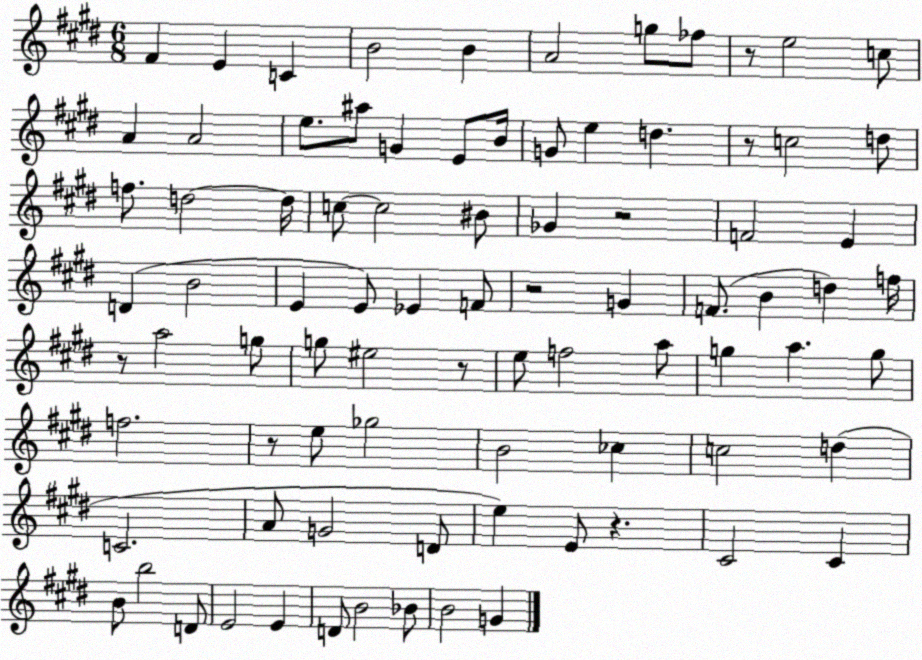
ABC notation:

X:1
T:
M:6/8
L:1/8
K:E
F2 E2 =C2 | B4 B2 | A4 =g _f | z e4 =c |
A2 A4 | e3/2 ^a =G2 E B/2 | =G e2 =d3 | z =c4 =d |
=f3/2 =d4- =d/2 | =c- =c4 ^B | _G2 z4 | =F4 E2 |
(=D2 B4 | E2 E) _E2 =F | z4 =G2 | (=F3/2 B2 =d2) =f/2 |
z a4 =g | =g ^e4 z | e =f4 a | =g2 a3 =g |
=f6 | z e _g4 | B4 _c2 | =c4 (=d2 |
=C6 | A =G4 =D | e2) E z3 | C4 C2 |
B b4 =D | E4 E2 | =D B4 _B | B4 =G2 |]